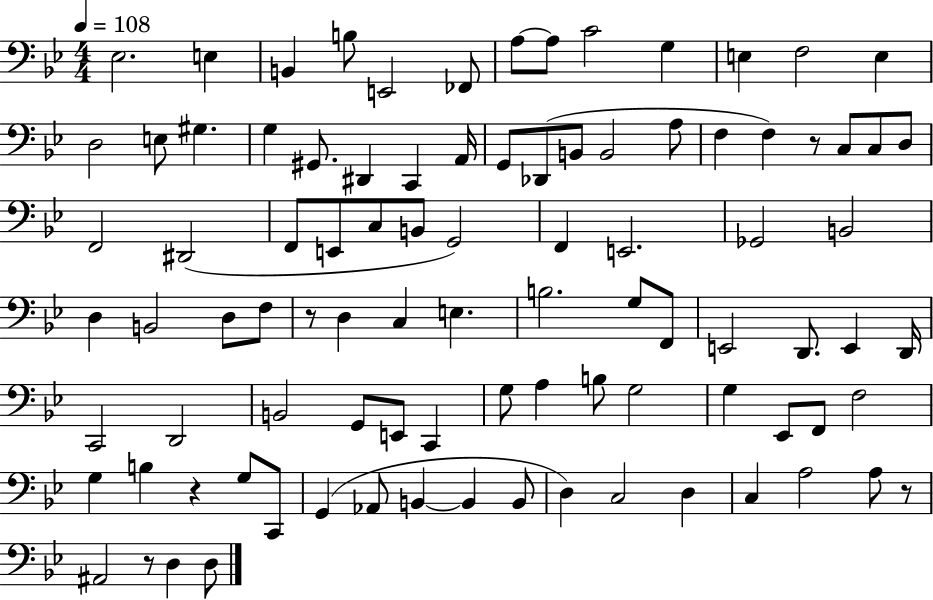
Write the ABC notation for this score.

X:1
T:
M:4/4
L:1/8
Q:1/4=108
K:Bb clef=bass
E,6 =E,2 | =B,,2 =B, =E,,4 _F,, | A,- A, C4 G,2 | =E,2 F,4 =E,2 |
D,4 =E, ^G,3 | G,2 ^G,,3/2 ^D,,2 C,,2 A,,/2 | G,, (_D,, =B,, =B,,4 A, | F,2 F,2) z C, C, D, |
F,,4 (^D,,4 | F,, =E,, C, =B,, G,,4) | F,,2 =E,,6 | _G,,4 =B,,4 |
D,2 =B,,4 D, F, | z D,2 C,2 =E,3 | =B,6 G, F,, | =E,,4 D,,3/2 =E,,2 D,,/2 |
C,,4 D,,4 | =B,,4 G,, =E,, C,,2 | G, A,2 =B, G,4 | G,2 E,, F,, F,4 |
G,2 =B,2 z2 G, C,, | (G,,2 _A,, =B,,2- =B,,2 =B,, | D,2) C,4 D,2 | C,2 A,4 A, z |
^A,,4 z D,2 D, |]